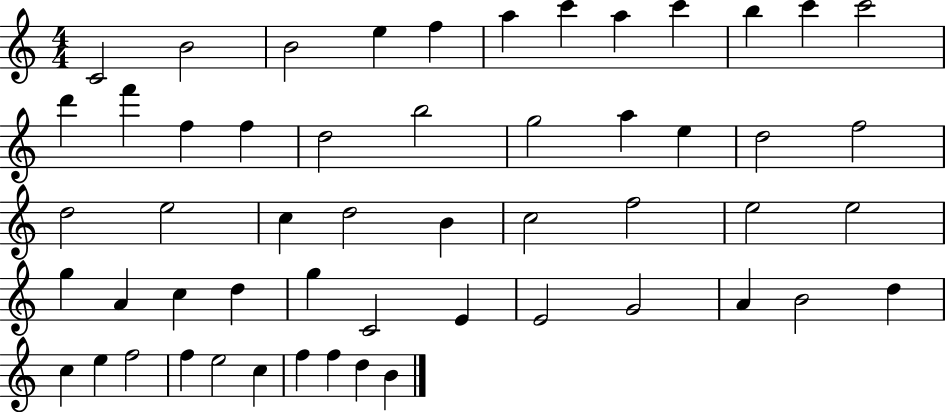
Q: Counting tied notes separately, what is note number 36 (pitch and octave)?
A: D5